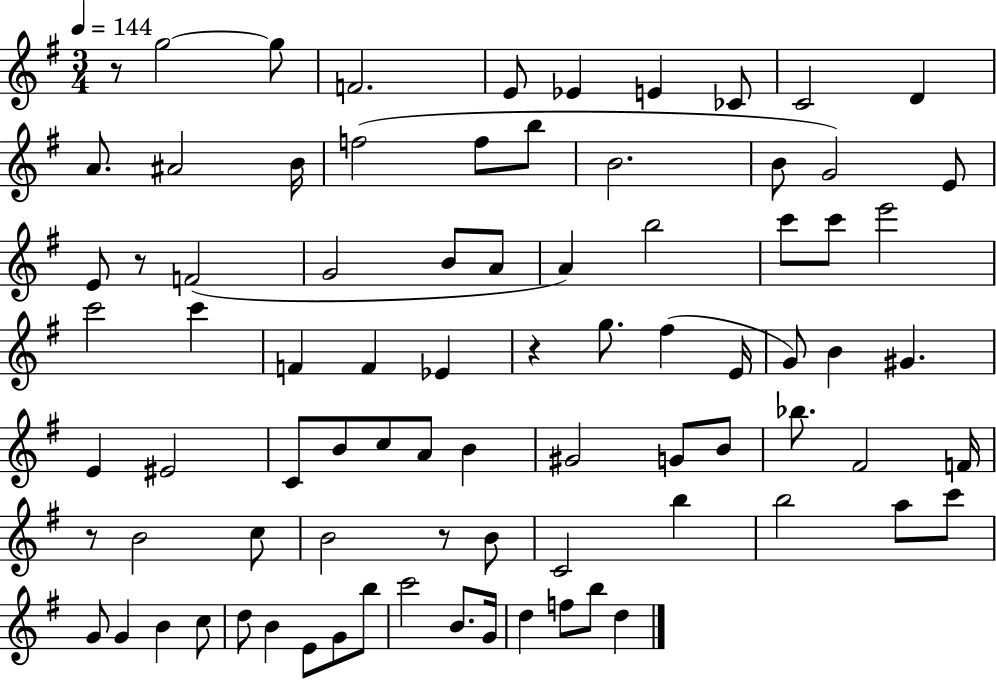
{
  \clef treble
  \numericTimeSignature
  \time 3/4
  \key g \major
  \tempo 4 = 144
  r8 g''2~ g''8 | f'2. | e'8 ees'4 e'4 ces'8 | c'2 d'4 | \break a'8. ais'2 b'16 | f''2( f''8 b''8 | b'2. | b'8 g'2) e'8 | \break e'8 r8 f'2( | g'2 b'8 a'8 | a'4) b''2 | c'''8 c'''8 e'''2 | \break c'''2 c'''4 | f'4 f'4 ees'4 | r4 g''8. fis''4( e'16 | g'8) b'4 gis'4. | \break e'4 eis'2 | c'8 b'8 c''8 a'8 b'4 | gis'2 g'8 b'8 | bes''8. fis'2 f'16 | \break r8 b'2 c''8 | b'2 r8 b'8 | c'2 b''4 | b''2 a''8 c'''8 | \break g'8 g'4 b'4 c''8 | d''8 b'4 e'8 g'8 b''8 | c'''2 b'8. g'16 | d''4 f''8 b''8 d''4 | \break \bar "|."
}